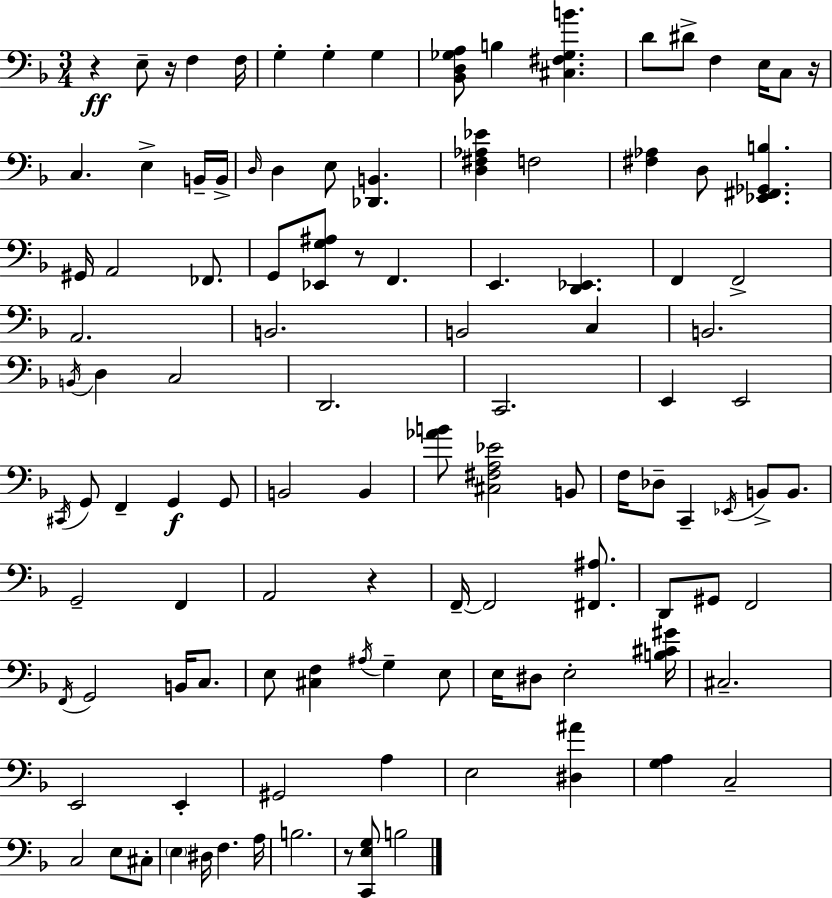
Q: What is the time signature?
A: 3/4